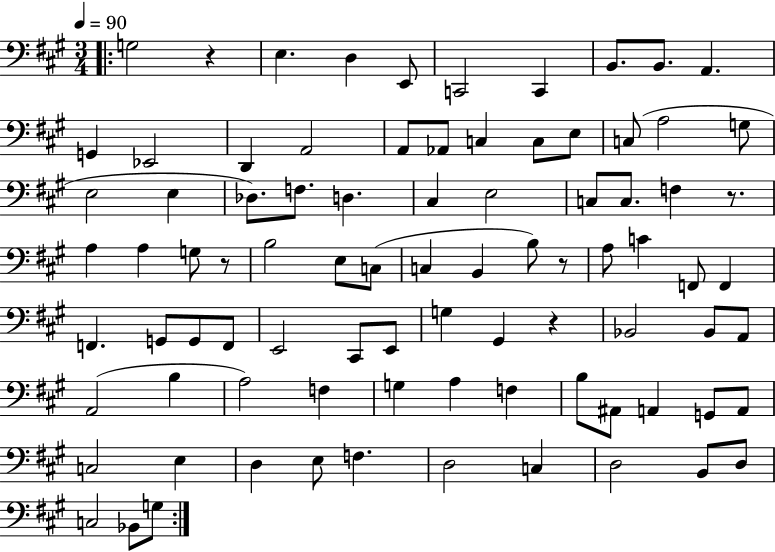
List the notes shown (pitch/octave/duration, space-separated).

G3/h R/q E3/q. D3/q E2/e C2/h C2/q B2/e. B2/e. A2/q. G2/q Eb2/h D2/q A2/h A2/e Ab2/e C3/q C3/e E3/e C3/e A3/h G3/e E3/h E3/q Db3/e. F3/e. D3/q. C#3/q E3/h C3/e C3/e. F3/q R/e. A3/q A3/q G3/e R/e B3/h E3/e C3/e C3/q B2/q B3/e R/e A3/e C4/q F2/e F2/q F2/q. G2/e G2/e F2/e E2/h C#2/e E2/e G3/q G#2/q R/q Bb2/h Bb2/e A2/e A2/h B3/q A3/h F3/q G3/q A3/q F3/q B3/e A#2/e A2/q G2/e A2/e C3/h E3/q D3/q E3/e F3/q. D3/h C3/q D3/h B2/e D3/e C3/h Bb2/e G3/e